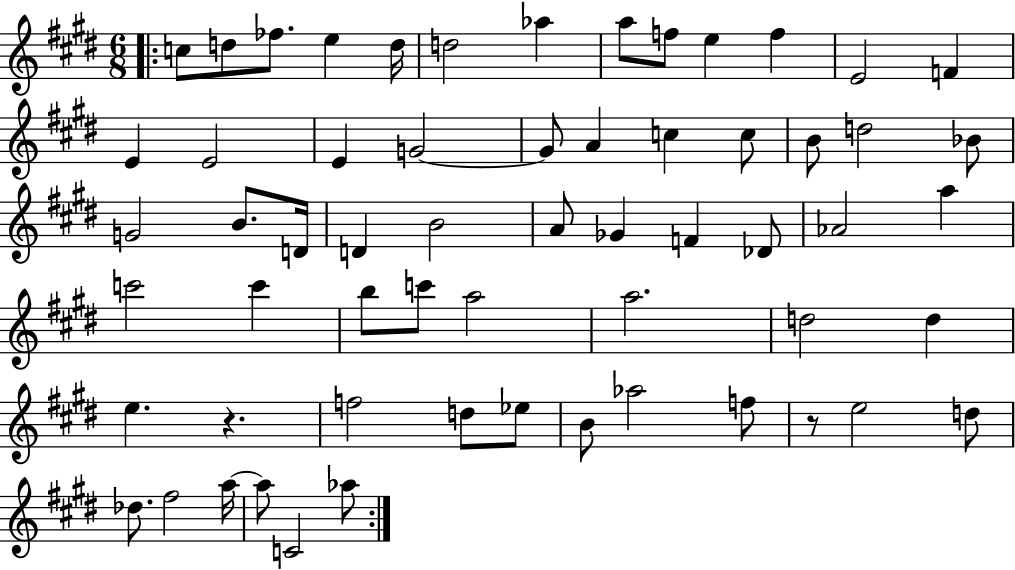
{
  \clef treble
  \numericTimeSignature
  \time 6/8
  \key e \major
  \repeat volta 2 { \bar ".|:" c''8 d''8 fes''8. e''4 d''16 | d''2 aes''4 | a''8 f''8 e''4 f''4 | e'2 f'4 | \break e'4 e'2 | e'4 g'2~ | g'8 a'4 c''4 c''8 | b'8 d''2 bes'8 | \break g'2 b'8. d'16 | d'4 b'2 | a'8 ges'4 f'4 des'8 | aes'2 a''4 | \break c'''2 c'''4 | b''8 c'''8 a''2 | a''2. | d''2 d''4 | \break e''4. r4. | f''2 d''8 ees''8 | b'8 aes''2 f''8 | r8 e''2 d''8 | \break des''8. fis''2 a''16~ | a''8 c'2 aes''8 | }
}